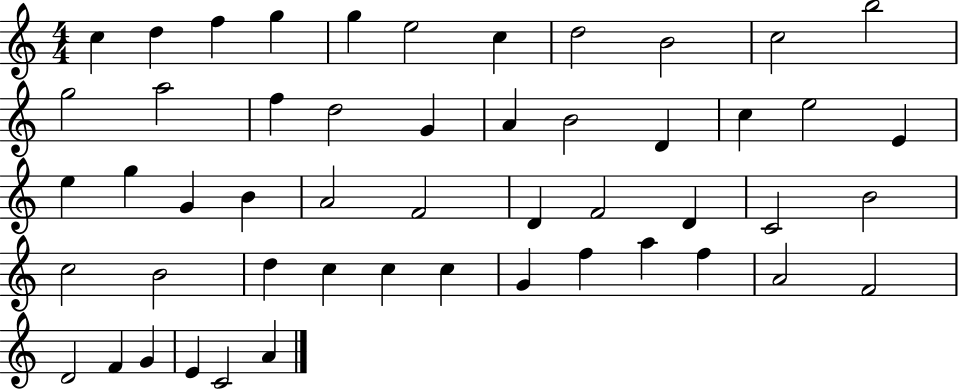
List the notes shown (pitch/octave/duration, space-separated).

C5/q D5/q F5/q G5/q G5/q E5/h C5/q D5/h B4/h C5/h B5/h G5/h A5/h F5/q D5/h G4/q A4/q B4/h D4/q C5/q E5/h E4/q E5/q G5/q G4/q B4/q A4/h F4/h D4/q F4/h D4/q C4/h B4/h C5/h B4/h D5/q C5/q C5/q C5/q G4/q F5/q A5/q F5/q A4/h F4/h D4/h F4/q G4/q E4/q C4/h A4/q